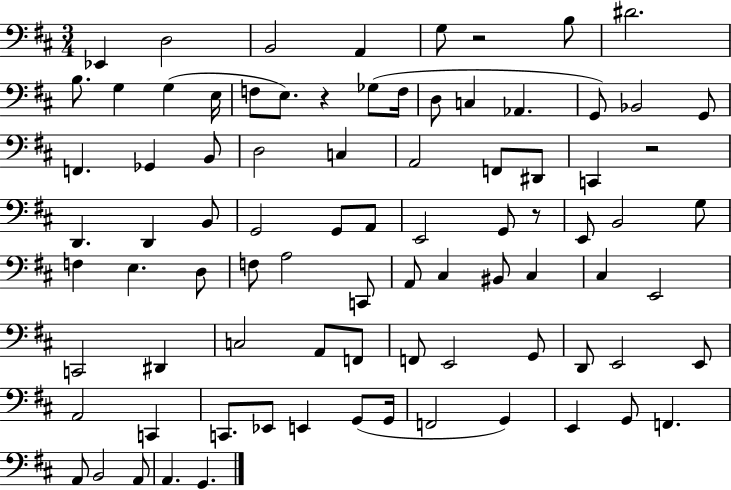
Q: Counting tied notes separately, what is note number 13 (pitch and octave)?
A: E3